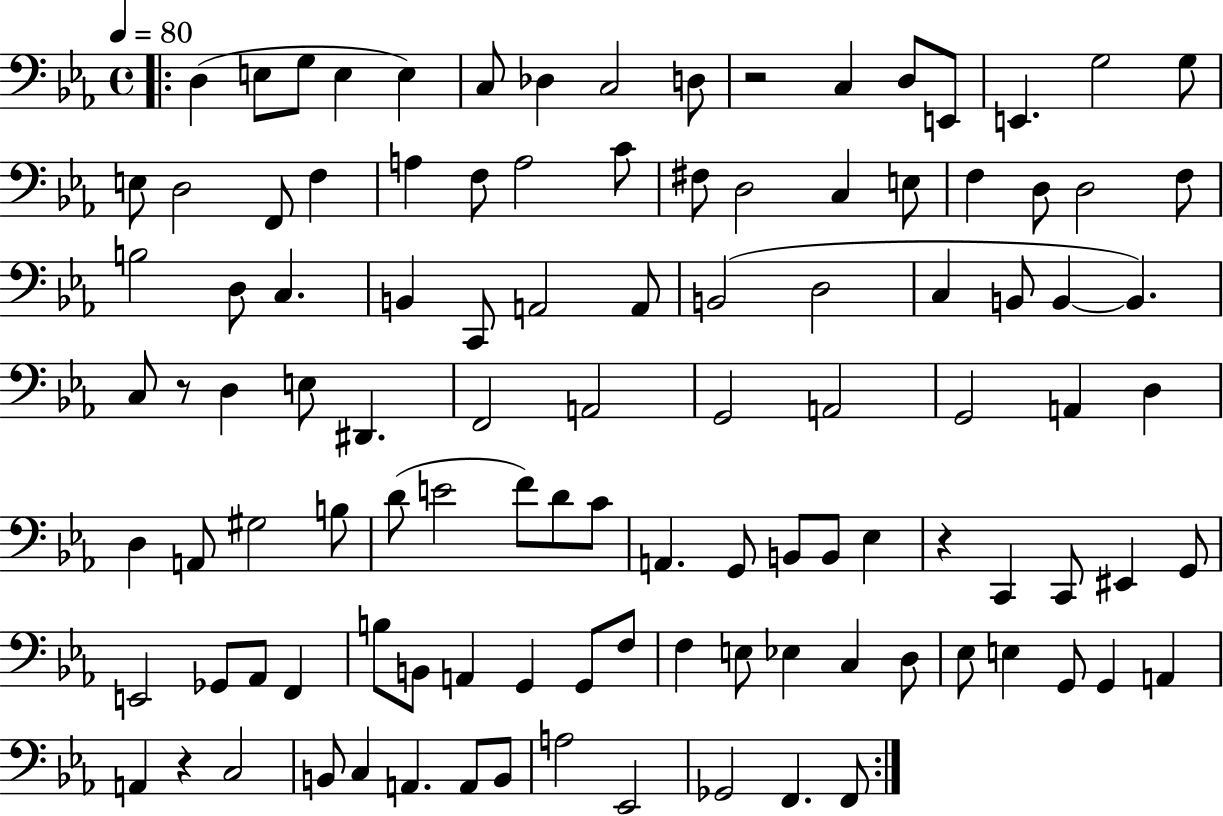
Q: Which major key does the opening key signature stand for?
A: Eb major